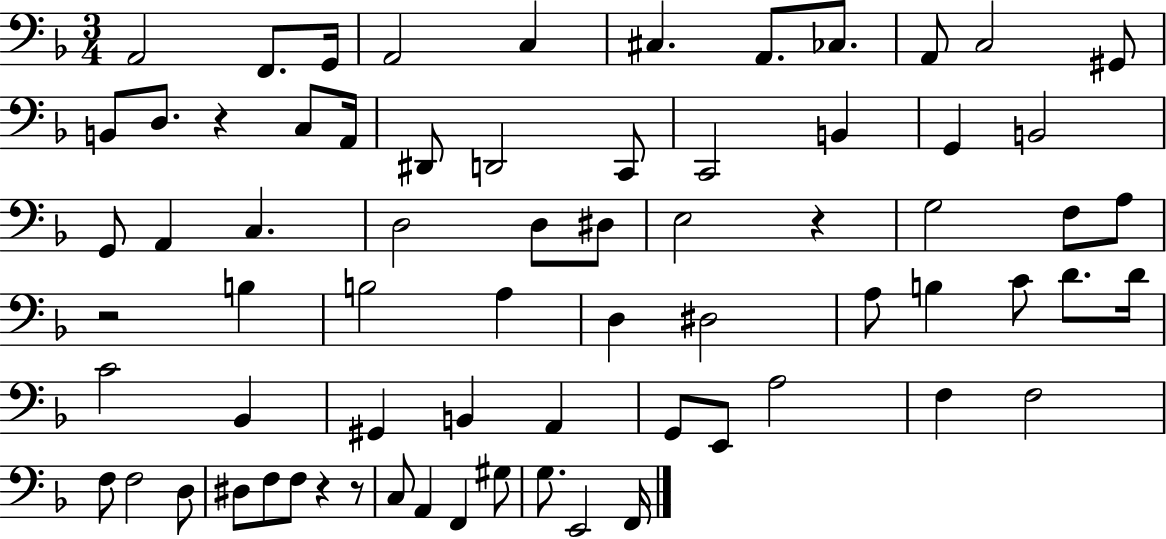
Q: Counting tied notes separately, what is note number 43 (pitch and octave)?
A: C4